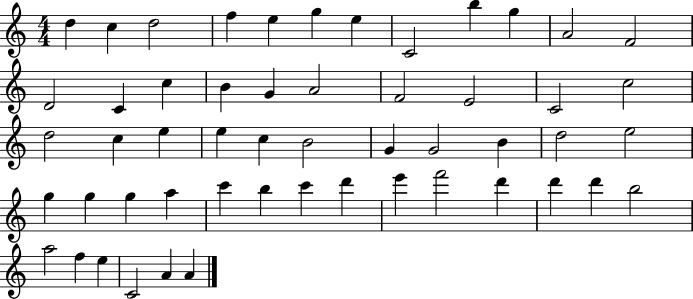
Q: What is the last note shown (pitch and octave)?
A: A4